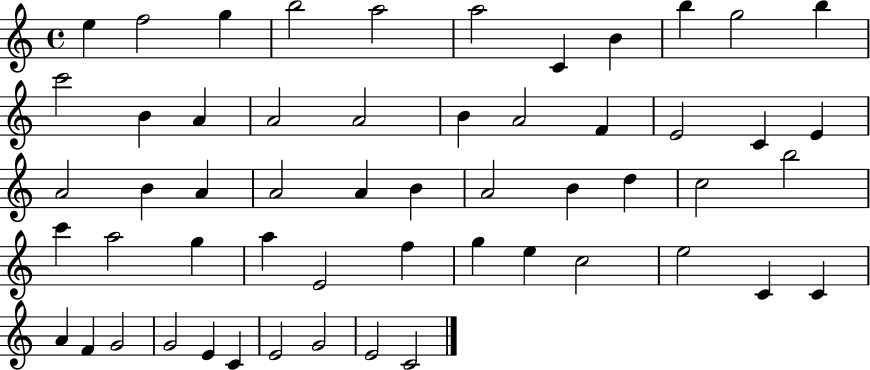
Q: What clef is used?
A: treble